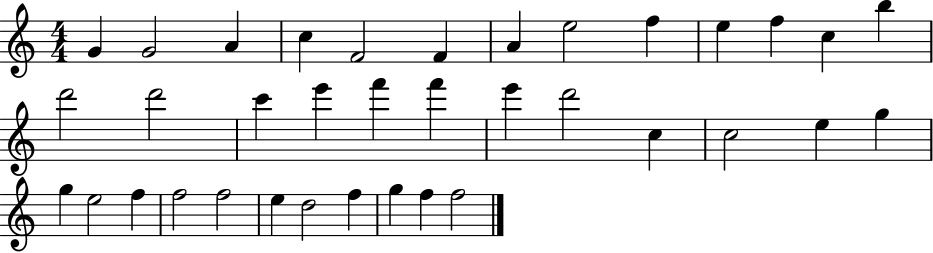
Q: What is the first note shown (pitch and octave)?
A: G4